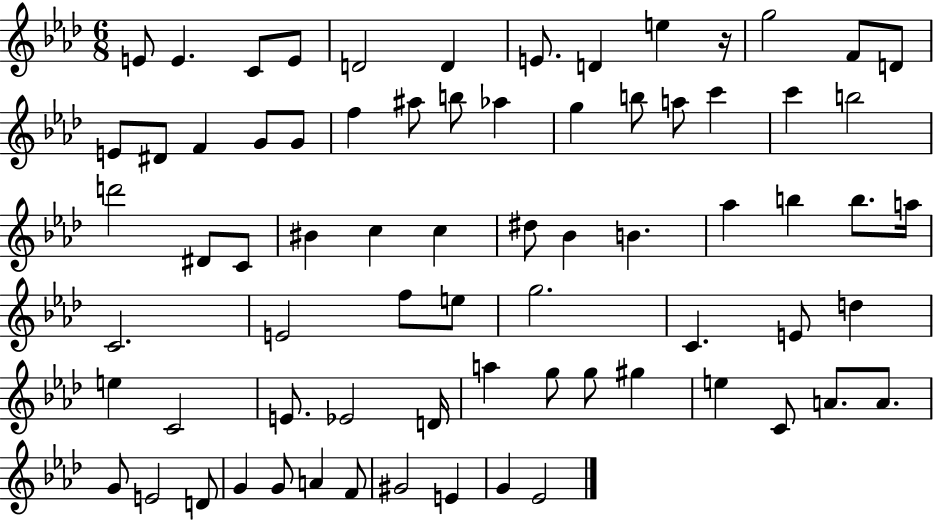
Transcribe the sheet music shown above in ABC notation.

X:1
T:
M:6/8
L:1/8
K:Ab
=E =E3 C =E | =D4 =D2 | =E3/2 =D2 =e2 z/2 | g4 F =D |
=E ^D F2 G G | f2 ^a =b _a2 | g2 =b =a c'2 | c'2 =b4 |
=d'4 ^D C | ^B2 c2 c2 | ^d B2 =B3 | a2 =b2 =b3/2 =a/2 |
C6 | =E4 f =e | g6 | C3 =E =d2 |
=e2 C4 | =E3/2 _E4 =D/2 | =a2 g g ^g2 | =e2 C =A3/2 =A3/2 |
G =E4 =D | G2 G =A2 F | ^G4 =E2 | G2 E4 |]